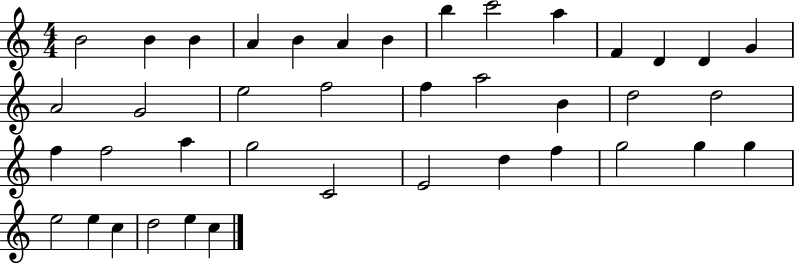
B4/h B4/q B4/q A4/q B4/q A4/q B4/q B5/q C6/h A5/q F4/q D4/q D4/q G4/q A4/h G4/h E5/h F5/h F5/q A5/h B4/q D5/h D5/h F5/q F5/h A5/q G5/h C4/h E4/h D5/q F5/q G5/h G5/q G5/q E5/h E5/q C5/q D5/h E5/q C5/q